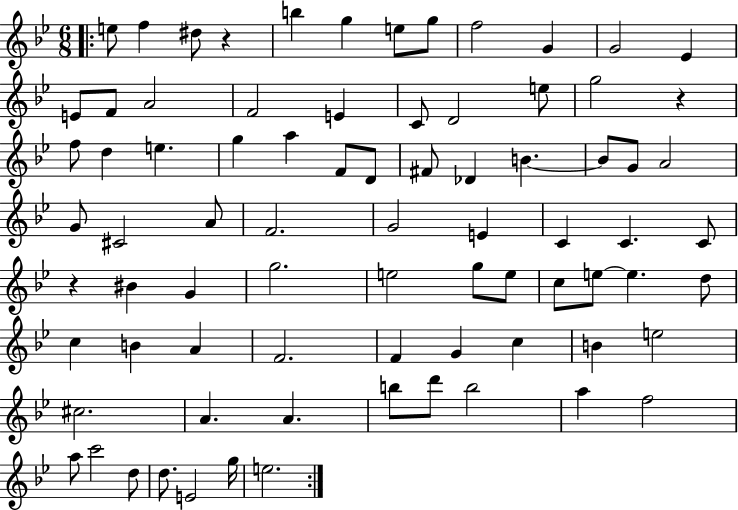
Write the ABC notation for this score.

X:1
T:
M:6/8
L:1/8
K:Bb
|: =e f2 ^d z2 | =b2 g2 =e g | f4 G2 | G4 E2 |
=E F A4 | F4 =E2 | C D4 =e | g4 z2 |
f d2 =e3 | g2 a2 F D | ^F _D2 =B3- | =B G A4 |
G ^C4 A | F6 | G4 =E2 | C2 C3 C |
z2 ^B2 G2 | g6 | =e4 g =e | c =e- =e3 d |
c2 =B2 A2 | F6 | F2 G2 c2 | =B2 =e4 |
^c6 | A3 A3 | =b d' =b4 | a2 f4 |
a c'4 d | d3/2 =E4 g/2 | =e6 :|